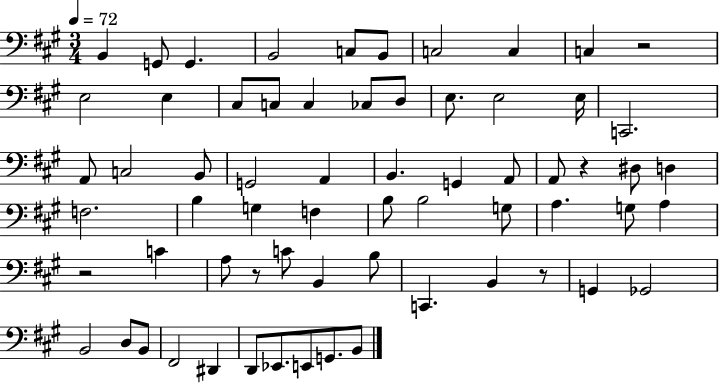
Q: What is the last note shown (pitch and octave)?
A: B2